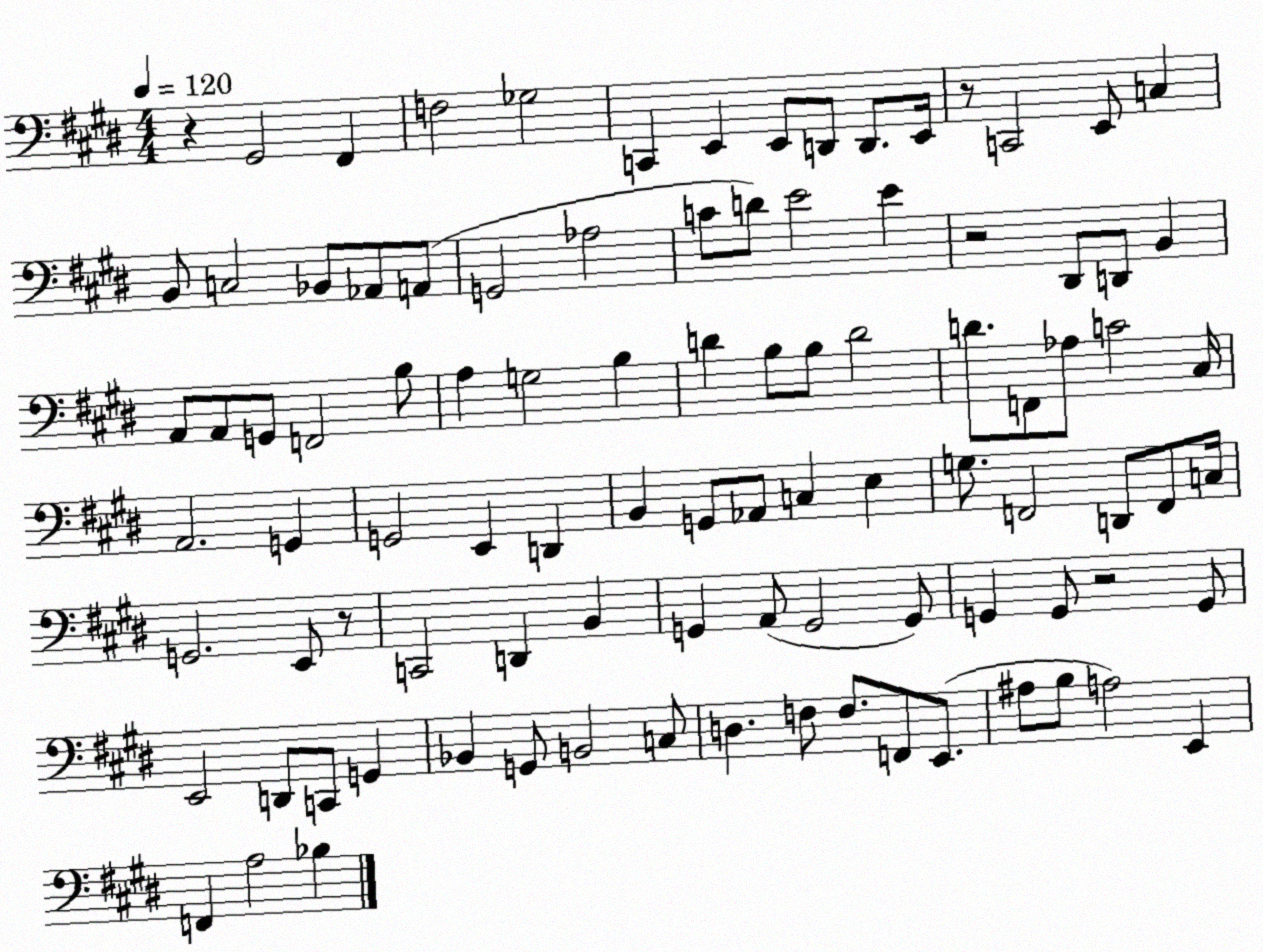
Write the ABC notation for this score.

X:1
T:
M:4/4
L:1/8
Q:1/4=120
K:E clef=bass
z2 G,,4 F,,2 | =F,4 _G,4 | =C,,2 E,,2 E,, =D,, =D,,3/2 E,,/2 | z =C,,4 E,, =C,2 |
B,, =C,4 _B,, _A,, (=A,, | =G,,4 _A,4 | =C =D) E4 E2 | z4 D,, =D,, B,,2 |
A,, A,, =G,, =F,,4 B, | A,2 =G,4 B,2 | =D2 B, B, =D4 | =D3/2 =F,, _A, =C4 ^C,/2 |
A,,6 =G,,2 | =G,,4 E,,2 =D,,2 | B,,2 =G,, _A,, =C,2 E,2 | =G,3/2 =F,,4 =D,, =F,, =C,/2 |
=G,,6 E,, z | =C,,4 =D,,2 B,,2 | =G,,2 (A,, =G,,4 =G,,) | =G,,2 =G,, z4 =G,, |
E,,4 =D,, =C,, =G,,2 | _B,,2 =G,, =B,,4 =C, | =D,3 =F, =F,3/2 =F,, (E,,3/2 | ^A, B, =A,4) E,,2 |
=F,,2 A,4 _B,2 |]